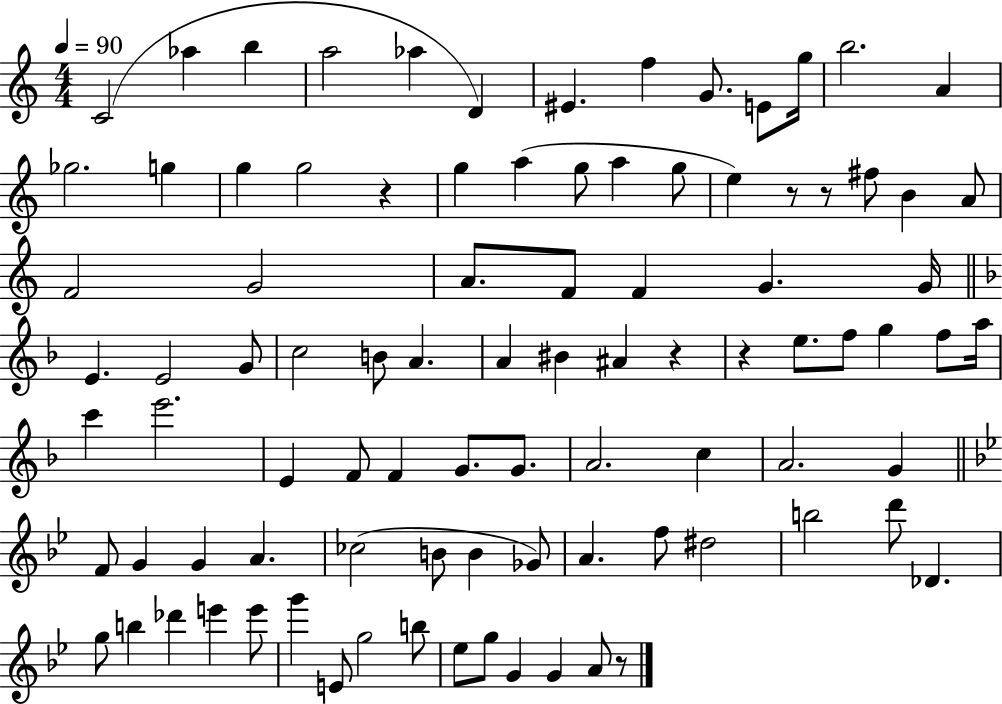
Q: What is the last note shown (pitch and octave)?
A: A4